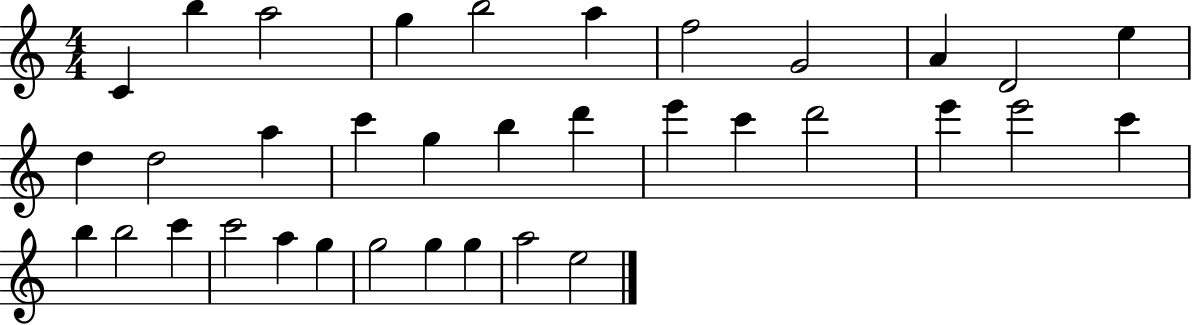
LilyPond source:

{
  \clef treble
  \numericTimeSignature
  \time 4/4
  \key c \major
  c'4 b''4 a''2 | g''4 b''2 a''4 | f''2 g'2 | a'4 d'2 e''4 | \break d''4 d''2 a''4 | c'''4 g''4 b''4 d'''4 | e'''4 c'''4 d'''2 | e'''4 e'''2 c'''4 | \break b''4 b''2 c'''4 | c'''2 a''4 g''4 | g''2 g''4 g''4 | a''2 e''2 | \break \bar "|."
}